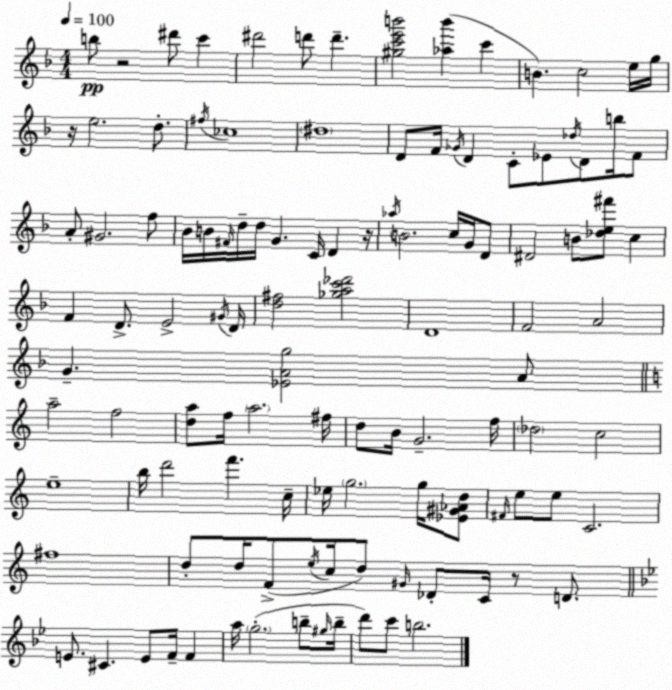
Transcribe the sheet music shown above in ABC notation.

X:1
T:
M:4/4
L:1/8
Q:1/4=100
K:F
!pp!=b z4 ^d' c'2 | ^d'4 =d' !tenuto!=d'3 | [^gc'e'=b']4 ([_a=b']2 c'2 | =B3) c4 e/2 g/2 |
z/2 e6 .d3/2 | {/^f/2} _c8 | ^d8 | D F/2 {/_G/2} D2 .C _E {/_d/2} =D =b/2 F |
.A ^G6 f | B/2 =B/2 {^F/2} !tenuto!d/2 d/2 G3 C/2 D2 z/2 | {/_a/2} =B6 c/2 G/2 D | ^D4 =B [_de^f'] c2 |
F2 !accent!D3/2 !accent!E4 {/^G/2} D/2 | [d^f]4 [_gac'_d']4 | D8 | F4 A4 |
!tenuto!G3 [_EAg]4 A ||
K:C
!tenuto!a4 f4 | [da] f/2 a6 ^f/2 | d B/2 !tenuto!G6 f/2 | _d4 c4 |
!tenuto!e8 | b/2 d'4 f'3 !tenuto!c/2 | _e/2 g6 g/2 [_E^G_Ad] | {^F/2} e e C6 |
^f8 | .d d/2 (!accent!F {/e/2} c/2 d) {^G/2} ._D C/2 z =D3/2 ||
K:Gm
=E3/2 ^C3 =E !tenuto!F/2 F2 | a/2 (.g6 !tenuto!=b {^g/2} !tenuto!=b/2 | d') c' =b6 |]